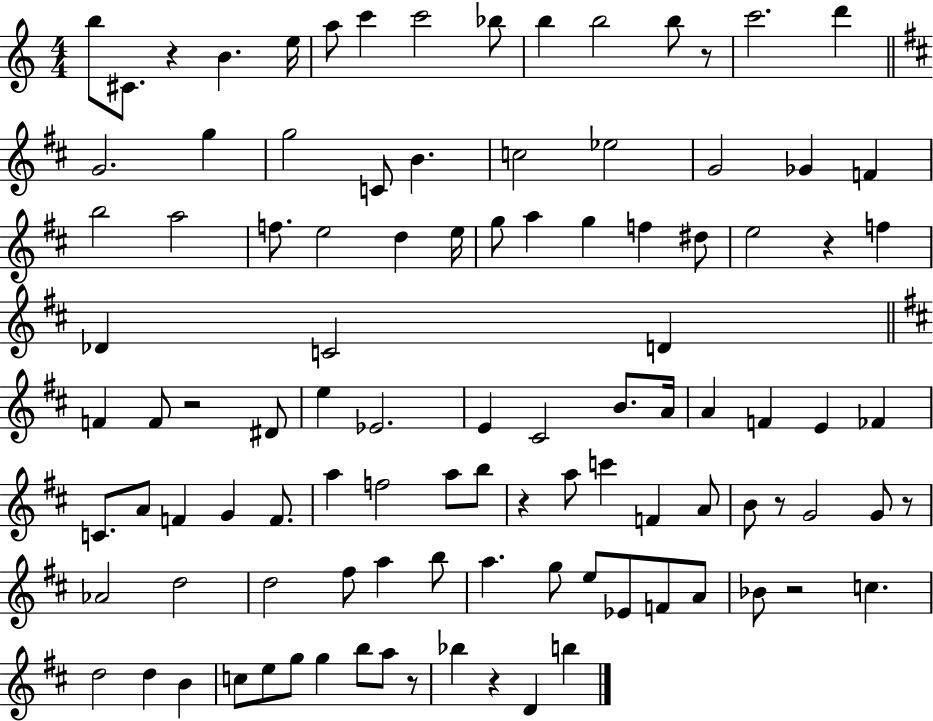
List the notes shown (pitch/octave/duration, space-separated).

B5/e C#4/e. R/q B4/q. E5/s A5/e C6/q C6/h Bb5/e B5/q B5/h B5/e R/e C6/h. D6/q G4/h. G5/q G5/h C4/e B4/q. C5/h Eb5/h G4/h Gb4/q F4/q B5/h A5/h F5/e. E5/h D5/q E5/s G5/e A5/q G5/q F5/q D#5/e E5/h R/q F5/q Db4/q C4/h D4/q F4/q F4/e R/h D#4/e E5/q Eb4/h. E4/q C#4/h B4/e. A4/s A4/q F4/q E4/q Fb4/q C4/e. A4/e F4/q G4/q F4/e. A5/q F5/h A5/e B5/e R/q A5/e C6/q F4/q A4/e B4/e R/e G4/h G4/e R/e Ab4/h D5/h D5/h F#5/e A5/q B5/e A5/q. G5/e E5/e Eb4/e F4/e A4/e Bb4/e R/h C5/q. D5/h D5/q B4/q C5/e E5/e G5/e G5/q B5/e A5/e R/e Bb5/q R/q D4/q B5/q